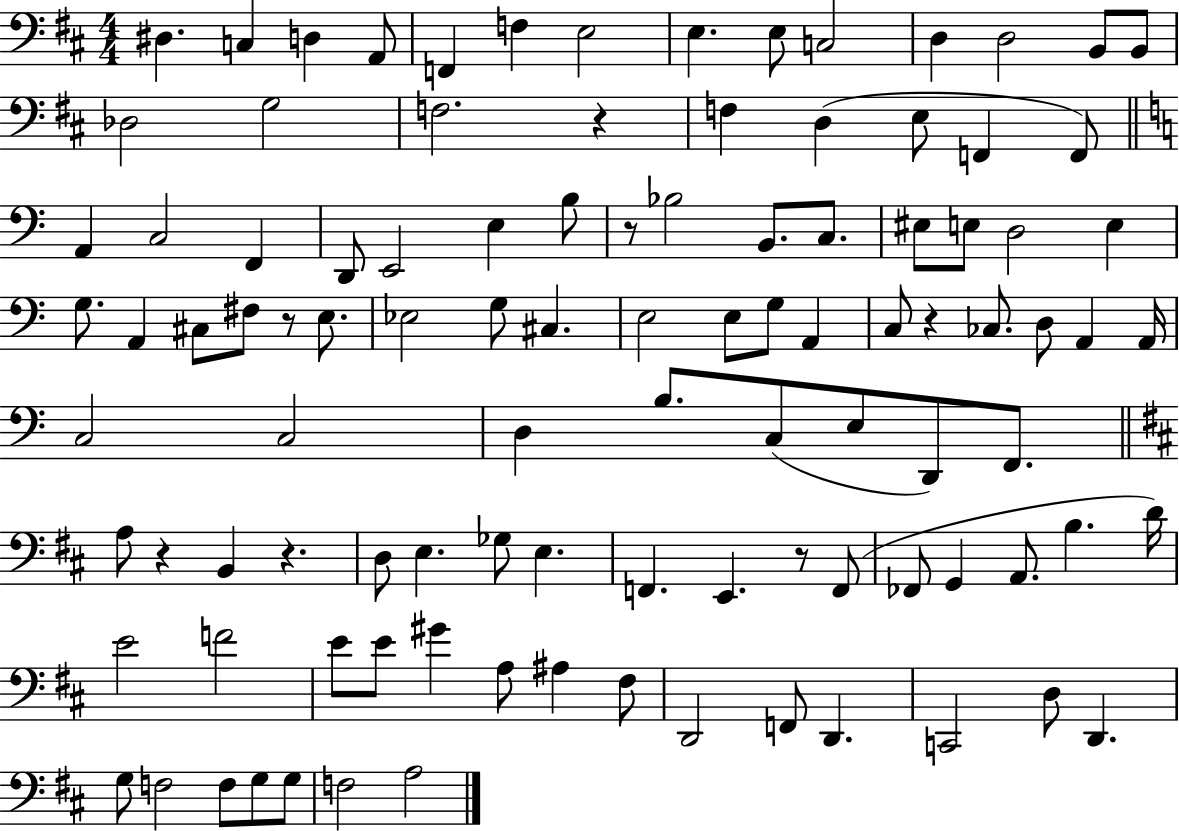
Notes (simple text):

D#3/q. C3/q D3/q A2/e F2/q F3/q E3/h E3/q. E3/e C3/h D3/q D3/h B2/e B2/e Db3/h G3/h F3/h. R/q F3/q D3/q E3/e F2/q F2/e A2/q C3/h F2/q D2/e E2/h E3/q B3/e R/e Bb3/h B2/e. C3/e. E#3/e E3/e D3/h E3/q G3/e. A2/q C#3/e F#3/e R/e E3/e. Eb3/h G3/e C#3/q. E3/h E3/e G3/e A2/q C3/e R/q Cb3/e. D3/e A2/q A2/s C3/h C3/h D3/q B3/e. C3/e E3/e D2/e F2/e. A3/e R/q B2/q R/q. D3/e E3/q. Gb3/e E3/q. F2/q. E2/q. R/e F2/e Fb2/e G2/q A2/e. B3/q. D4/s E4/h F4/h E4/e E4/e G#4/q A3/e A#3/q F#3/e D2/h F2/e D2/q. C2/h D3/e D2/q. G3/e F3/h F3/e G3/e G3/e F3/h A3/h